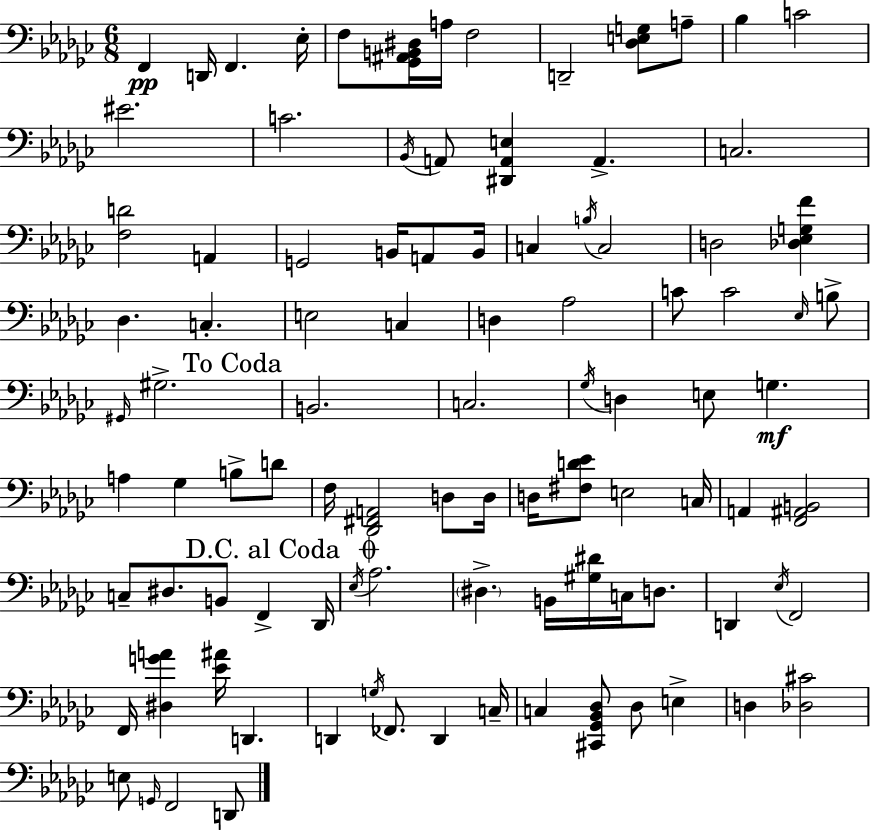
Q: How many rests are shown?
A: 0